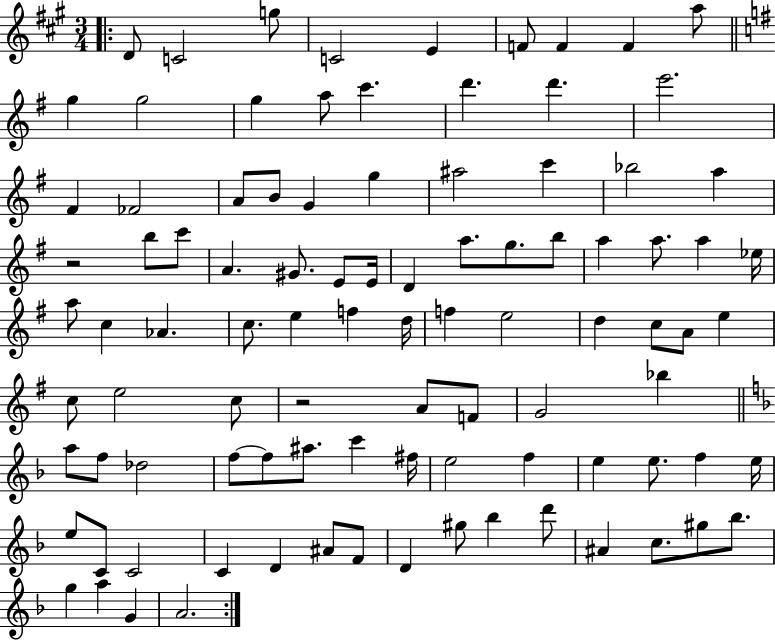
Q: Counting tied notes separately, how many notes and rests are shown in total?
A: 96